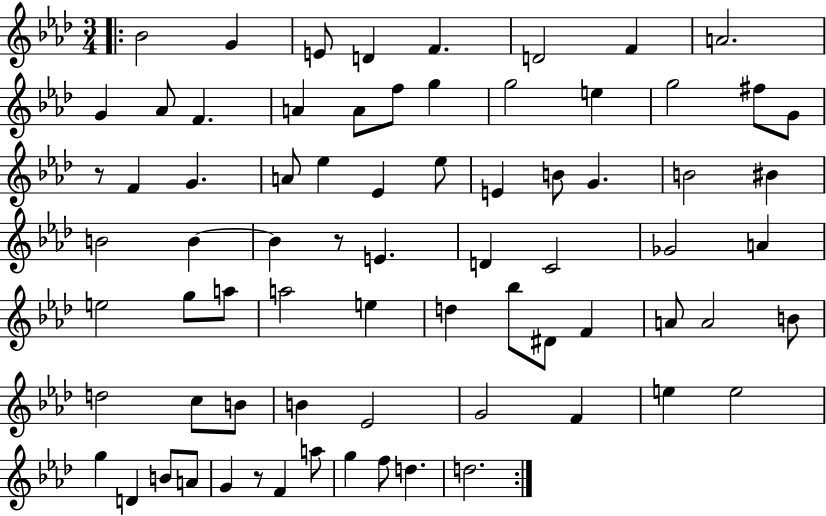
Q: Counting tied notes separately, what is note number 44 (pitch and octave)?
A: E5